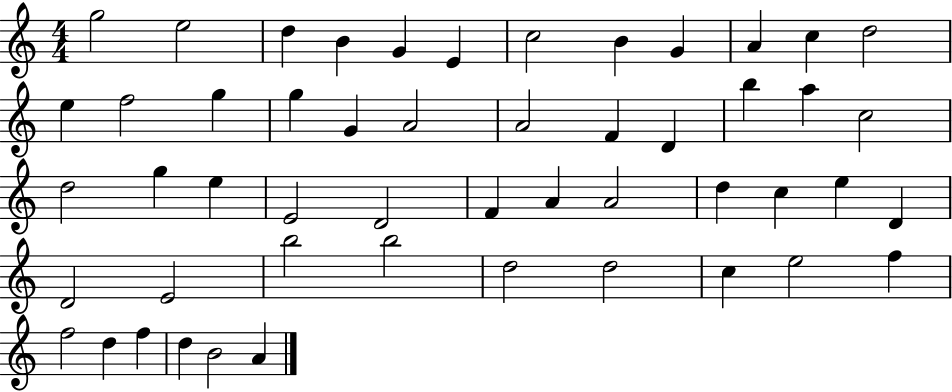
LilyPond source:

{
  \clef treble
  \numericTimeSignature
  \time 4/4
  \key c \major
  g''2 e''2 | d''4 b'4 g'4 e'4 | c''2 b'4 g'4 | a'4 c''4 d''2 | \break e''4 f''2 g''4 | g''4 g'4 a'2 | a'2 f'4 d'4 | b''4 a''4 c''2 | \break d''2 g''4 e''4 | e'2 d'2 | f'4 a'4 a'2 | d''4 c''4 e''4 d'4 | \break d'2 e'2 | b''2 b''2 | d''2 d''2 | c''4 e''2 f''4 | \break f''2 d''4 f''4 | d''4 b'2 a'4 | \bar "|."
}